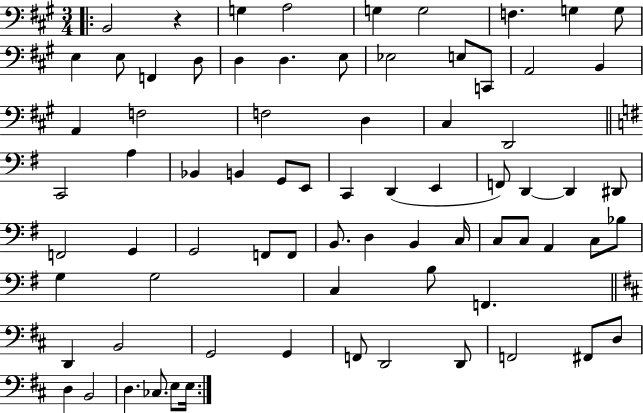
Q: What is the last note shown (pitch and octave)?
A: E3